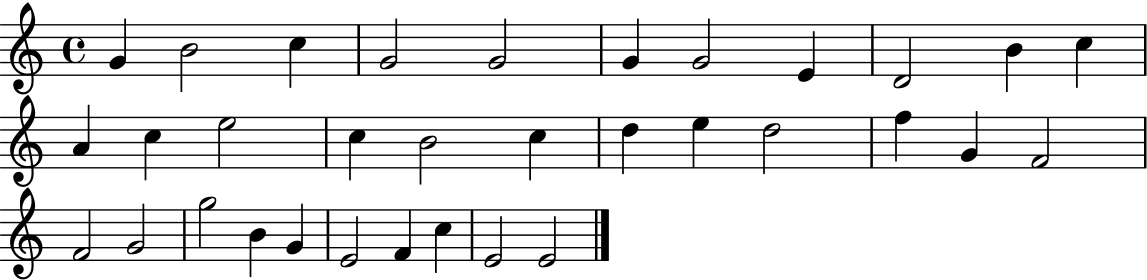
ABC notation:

X:1
T:
M:C
L:1/8
K:C
G2 B4 c2 | G4 G4 | G2 G4 E2 | D4 B2 c2 |
A2 c2 e4 | c2 B4 c2 | d2 e2 d4 | f2 G2 F4 |
F4 G4 | g4 B2 G2 | E4 F2 c2 | E4 E4 |]